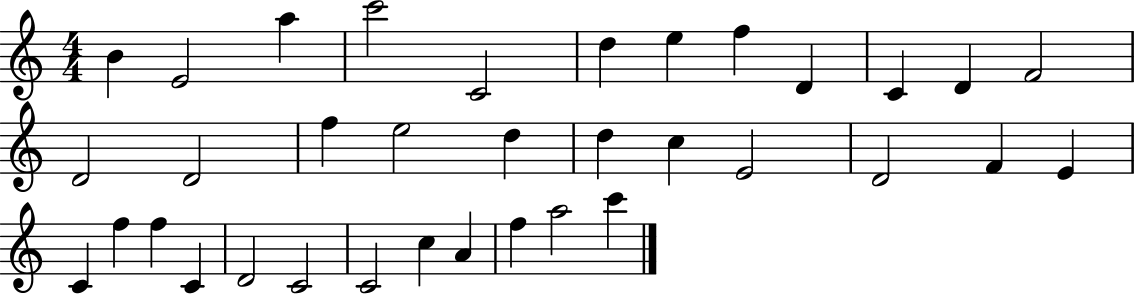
B4/q E4/h A5/q C6/h C4/h D5/q E5/q F5/q D4/q C4/q D4/q F4/h D4/h D4/h F5/q E5/h D5/q D5/q C5/q E4/h D4/h F4/q E4/q C4/q F5/q F5/q C4/q D4/h C4/h C4/h C5/q A4/q F5/q A5/h C6/q